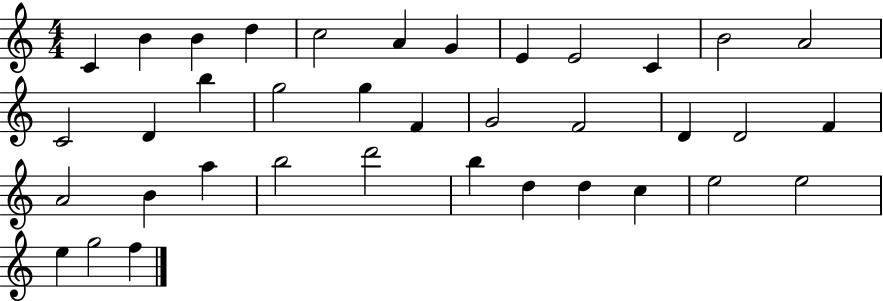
C4/q B4/q B4/q D5/q C5/h A4/q G4/q E4/q E4/h C4/q B4/h A4/h C4/h D4/q B5/q G5/h G5/q F4/q G4/h F4/h D4/q D4/h F4/q A4/h B4/q A5/q B5/h D6/h B5/q D5/q D5/q C5/q E5/h E5/h E5/q G5/h F5/q